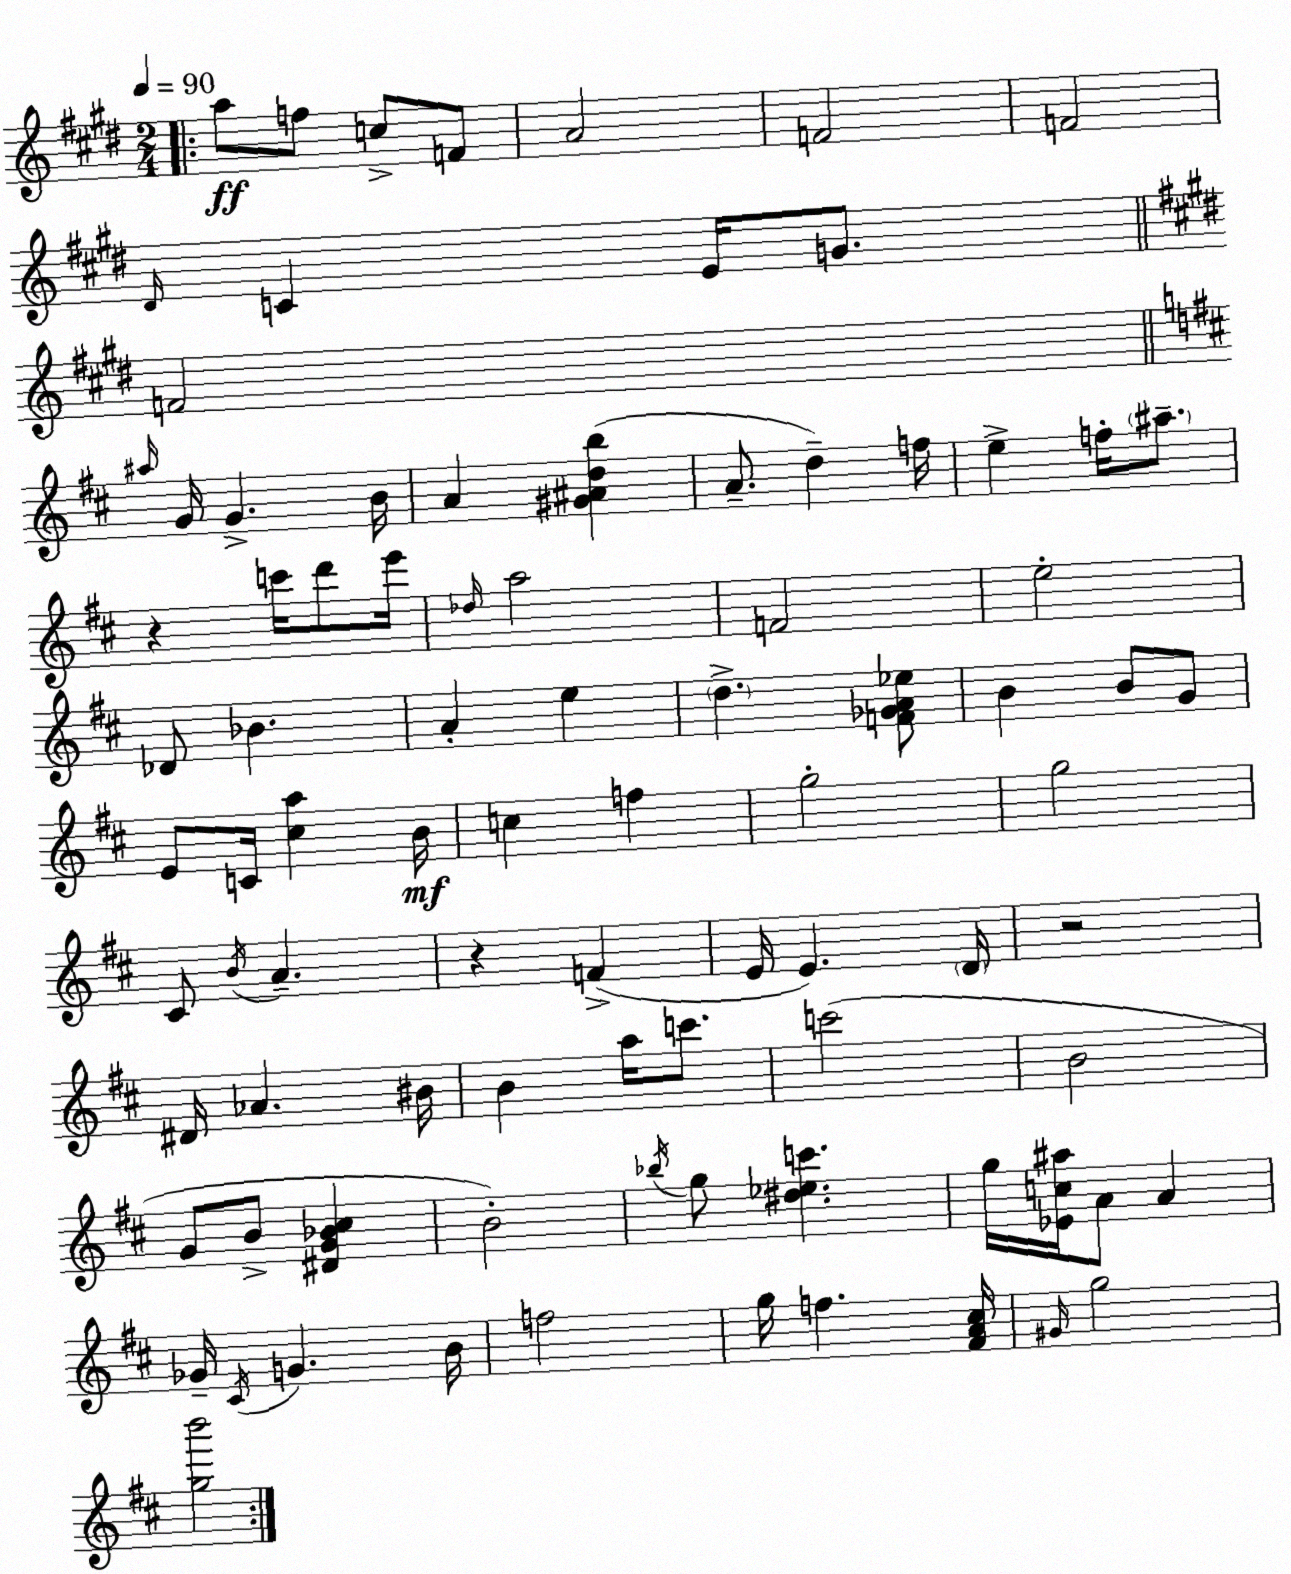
X:1
T:
M:2/4
L:1/8
Q:1/4=90
K:E
|: !ff!a =f !accent!=c =F | A4 | =F4 | =F4 |
{D/2} =C2 E/2 =G3/2 ||
K:E
=F4 ||
K:D
{^a/2} G/2 !accent!G3 B/2 | A2 ([^G^Adb]2 | !tenuto!A3/2 !tenuto!d2) =f/2 | !accent!e2 .=f/2 !tenuto!^a3/2 |
z2 =c'/2 d' e'/2 | {_d/2} a4 | =F4 | .e4 |
_D _B3 | .A2 e2 | !accent!d3 [=F_GA_e] | B2 B G |
E =C/2 [^ca]2 !mf!B/2 | =c2 =f2 | .g4 | g4 |
C {/B/2} !tenuto!A3 | z2 (!accent!=F2 | E/2 E3) D/2 | z4 |
^D/2 _A3 ^B/2 | B2 a/2 =c'3/2 | (=c'4 | B4 |
G !accent!B [^DG_Bc]2 | .B4) | {/_b/2} g [^d_e=c']3 | g/2 [_E=c^a]/2 =A =A2 |
!tenuto!_G/2 {/C/2} =G3 B/2 | =f4 | g/2 =f3 [^FAc]/2 | {^G/2} =g4 |
[gb']4 :|